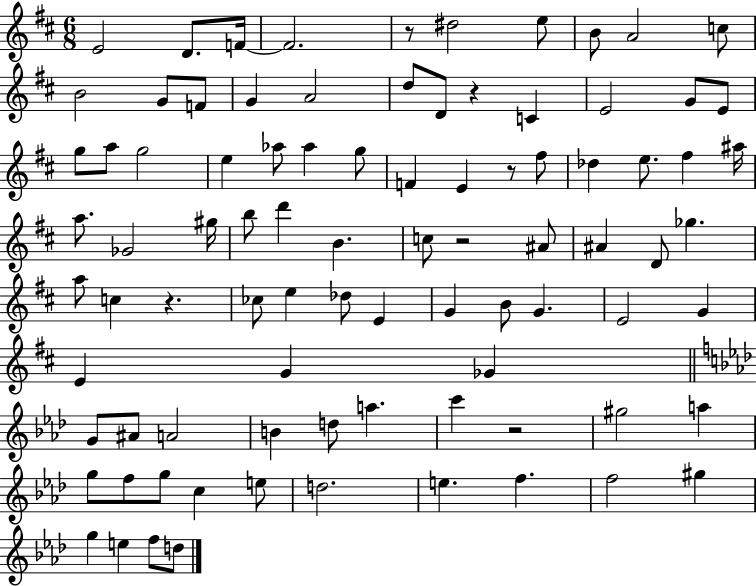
X:1
T:
M:6/8
L:1/8
K:D
E4 D3/2 =F/2- | =F6 | z ^d4 e | B A4 =c |
B4 G =F | G2 A4 | d D z2 =C2 | E4 G E |
g a g4 | e2 _a _a2 g | =F2 E2 z ^f | _d2 e3/2 f2 ^a/2 |
a3/2 _G4 ^g/2 | b d'2 B3 | =c z4 ^A | ^A2 D _g3 |
a =c2 z3 | _c e2 _d E2 | G2 B G3 | E4 G2 |
E2 G2 _G2 ||
K:Ab
G ^A =A4 | =B2 =d =a3 | c'2 z4 | ^g4 =a2 |
g f g c2 =e | =d6 | =e3 f3 | f4 ^g2 |
g2 =e2 f =d |]